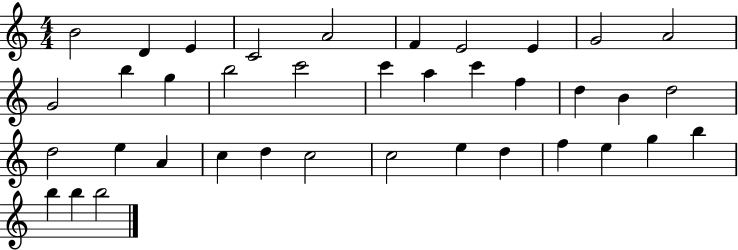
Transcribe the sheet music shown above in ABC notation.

X:1
T:
M:4/4
L:1/8
K:C
B4 D2 E2 | C4 A4 | F2 E4 E2 | G4 A4 |
G4 b2 g2 | b4 c'4 | c'2 a2 c'2 f2 | d2 B2 d4 |
d4 e2 A2 | c2 d2 c4 | c4 e2 d2 | f2 e2 g2 b2 |
b2 b2 b4 |]